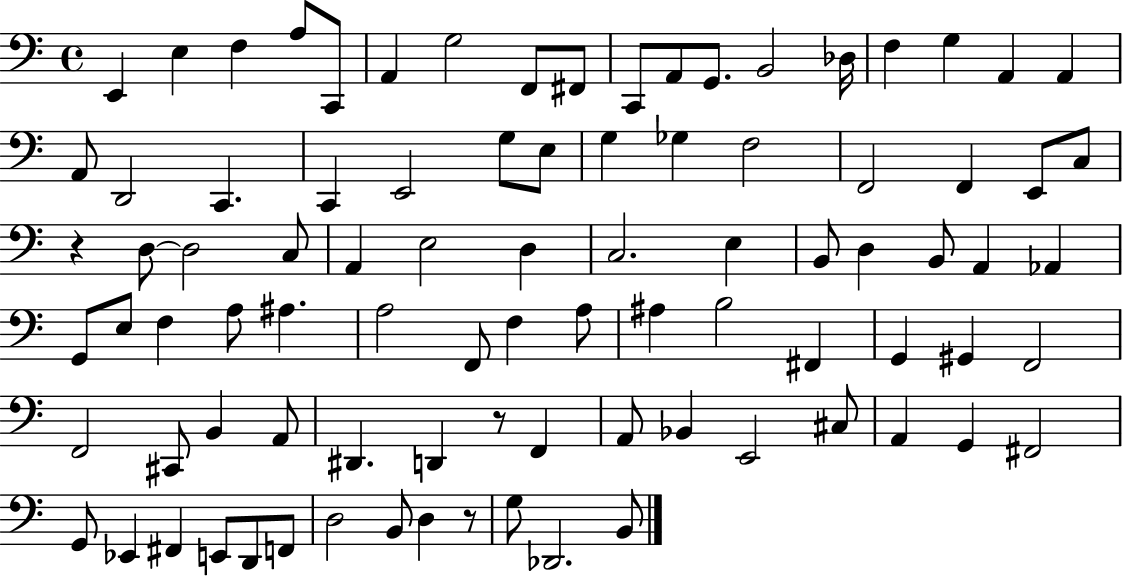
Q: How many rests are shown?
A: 3